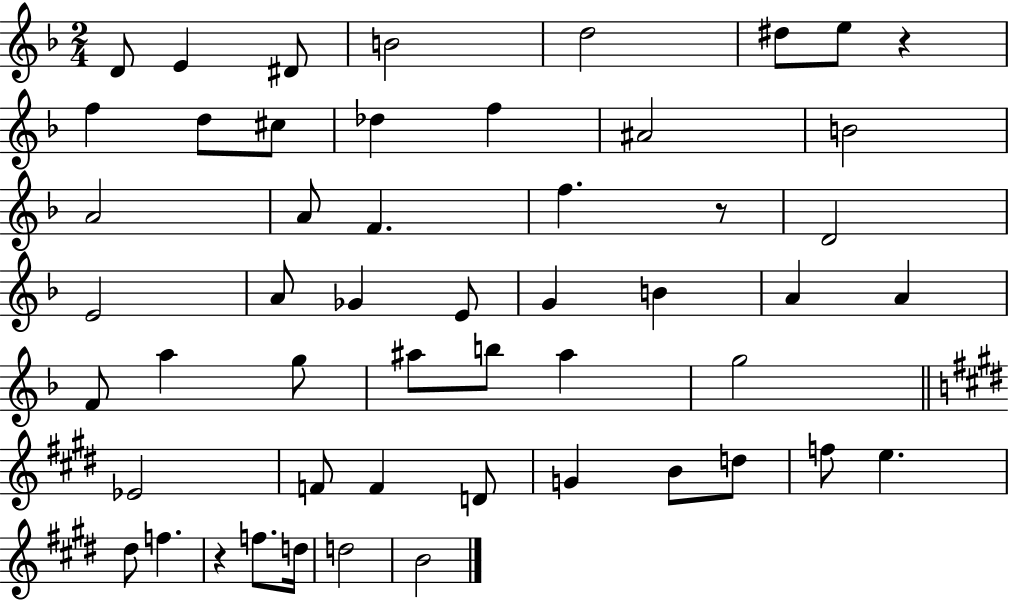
{
  \clef treble
  \numericTimeSignature
  \time 2/4
  \key f \major
  d'8 e'4 dis'8 | b'2 | d''2 | dis''8 e''8 r4 | \break f''4 d''8 cis''8 | des''4 f''4 | ais'2 | b'2 | \break a'2 | a'8 f'4. | f''4. r8 | d'2 | \break e'2 | a'8 ges'4 e'8 | g'4 b'4 | a'4 a'4 | \break f'8 a''4 g''8 | ais''8 b''8 ais''4 | g''2 | \bar "||" \break \key e \major ees'2 | f'8 f'4 d'8 | g'4 b'8 d''8 | f''8 e''4. | \break dis''8 f''4. | r4 f''8. d''16 | d''2 | b'2 | \break \bar "|."
}